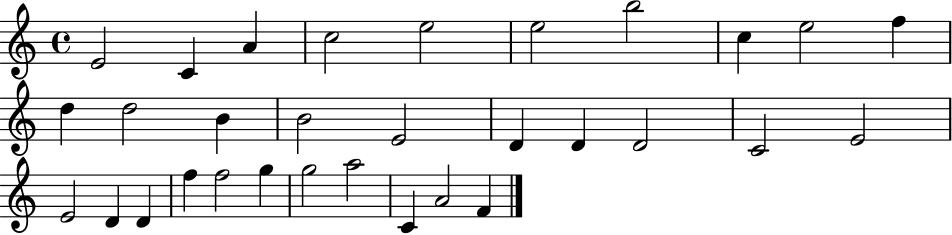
{
  \clef treble
  \time 4/4
  \defaultTimeSignature
  \key c \major
  e'2 c'4 a'4 | c''2 e''2 | e''2 b''2 | c''4 e''2 f''4 | \break d''4 d''2 b'4 | b'2 e'2 | d'4 d'4 d'2 | c'2 e'2 | \break e'2 d'4 d'4 | f''4 f''2 g''4 | g''2 a''2 | c'4 a'2 f'4 | \break \bar "|."
}